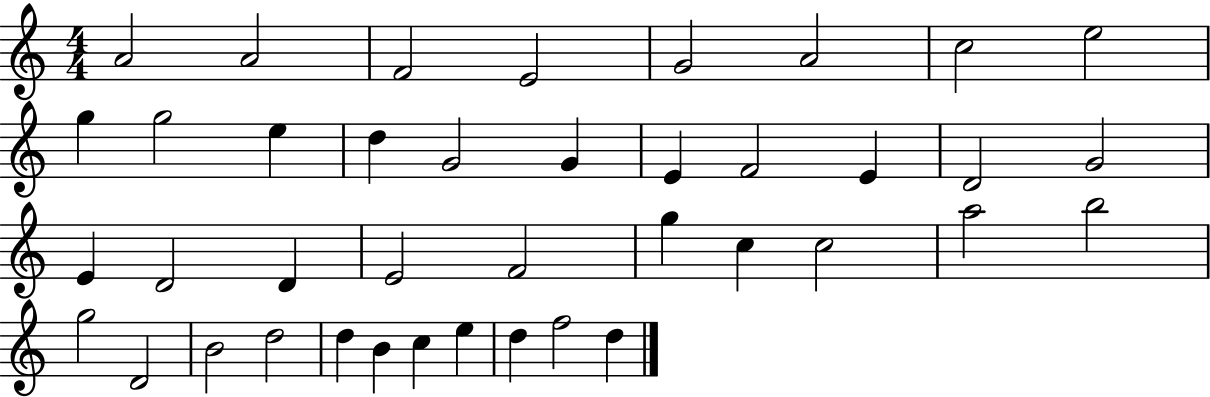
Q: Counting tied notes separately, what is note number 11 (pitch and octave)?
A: E5